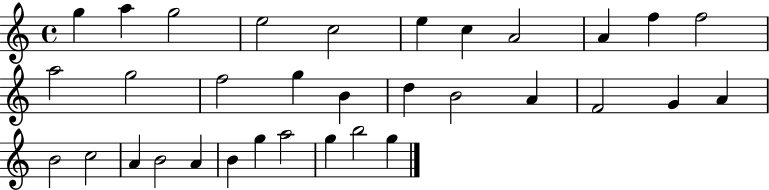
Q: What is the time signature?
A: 4/4